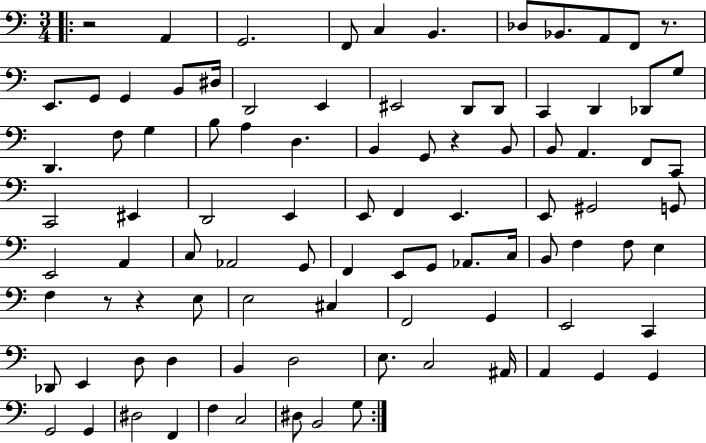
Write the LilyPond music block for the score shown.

{
  \clef bass
  \numericTimeSignature
  \time 3/4
  \key c \major
  \repeat volta 2 { \bar ".|:" r2 a,4 | g,2. | f,8 c4 b,4. | des8 bes,8. a,8 f,8 r8. | \break e,8. g,8 g,4 b,8 dis16 | d,2 e,4 | eis,2 d,8 d,8 | c,4 d,4 des,8 g8 | \break d,4. f8 g4 | b8 a4 d4. | b,4 g,8 r4 b,8 | b,8 a,4. f,8 c,8 | \break c,2 eis,4 | d,2 e,4 | e,8 f,4 e,4. | e,8 gis,2 g,8 | \break e,2 a,4 | c8 aes,2 g,8 | f,4 e,8 g,8 aes,8. c16 | b,8 f4 f8 e4 | \break f4 r8 r4 e8 | e2 cis4 | f,2 g,4 | e,2 c,4 | \break des,8 e,4 d8 d4 | b,4 d2 | e8. c2 ais,16 | a,4 g,4 g,4 | \break g,2 g,4 | dis2 f,4 | f4 c2 | dis8 b,2 g8 | \break }
}